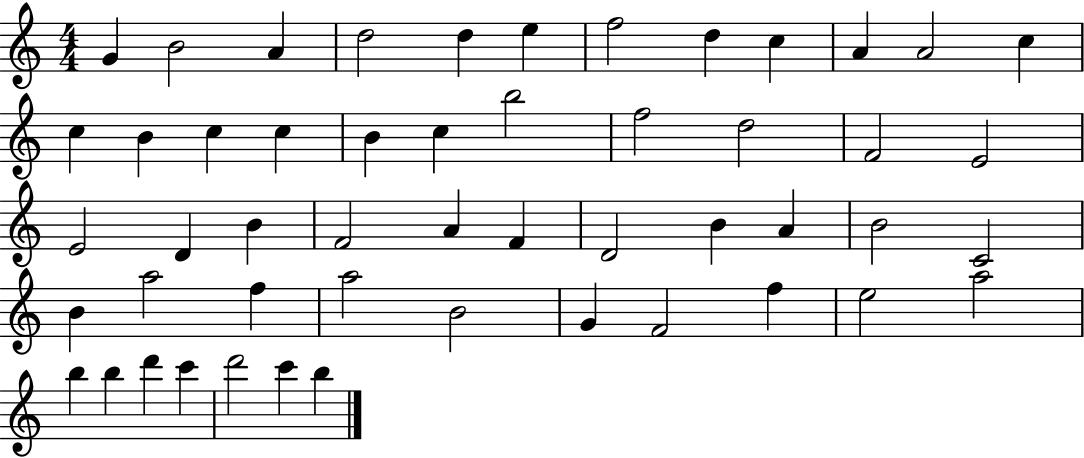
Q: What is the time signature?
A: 4/4